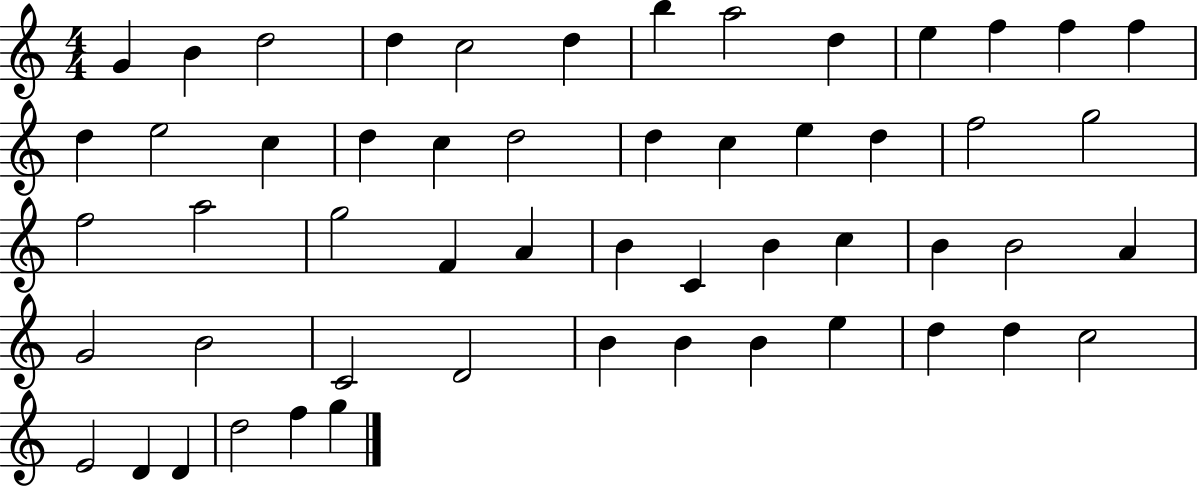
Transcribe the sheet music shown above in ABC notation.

X:1
T:
M:4/4
L:1/8
K:C
G2 B2 d4 | d2 c4 d2 | b2 a4 d2 | e2 f2 f2 f2 |
d2 e4 c2 | d2 c2 d4 | d2 c2 e2 d2 | f4 g4 |
f4 a4 | g4 F2 A2 | B2 C2 B2 c2 | B2 B4 A2 |
G4 B4 | C4 D4 | B2 B2 B2 e2 | d2 d2 c4 |
E4 D2 D2 | d4 f2 g2 |]